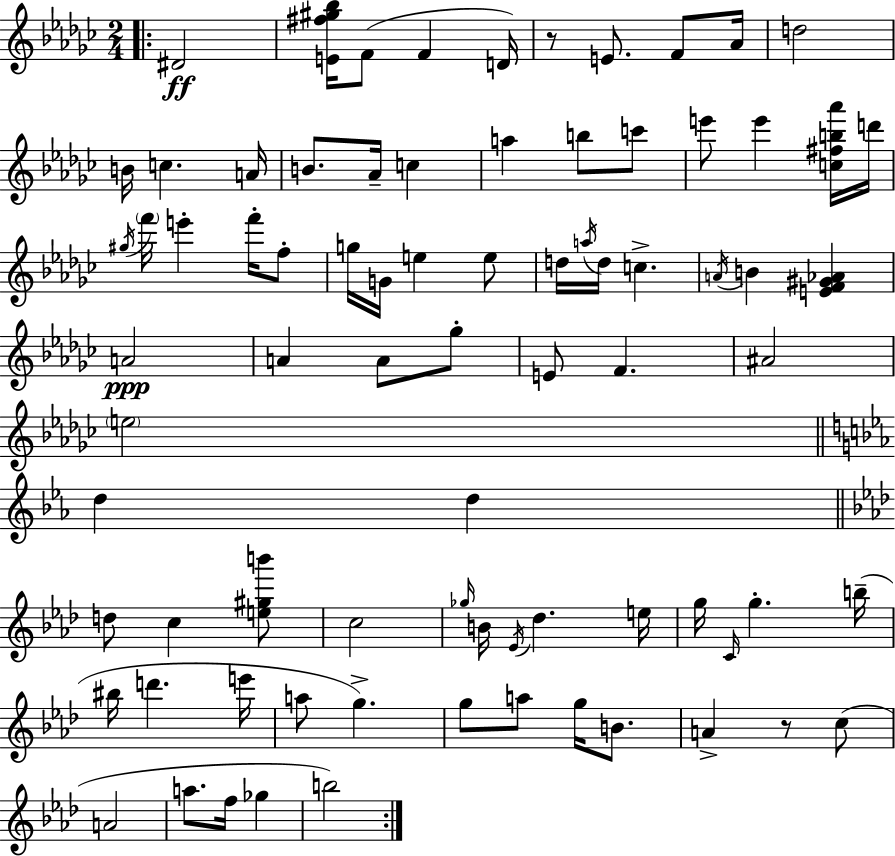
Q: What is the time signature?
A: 2/4